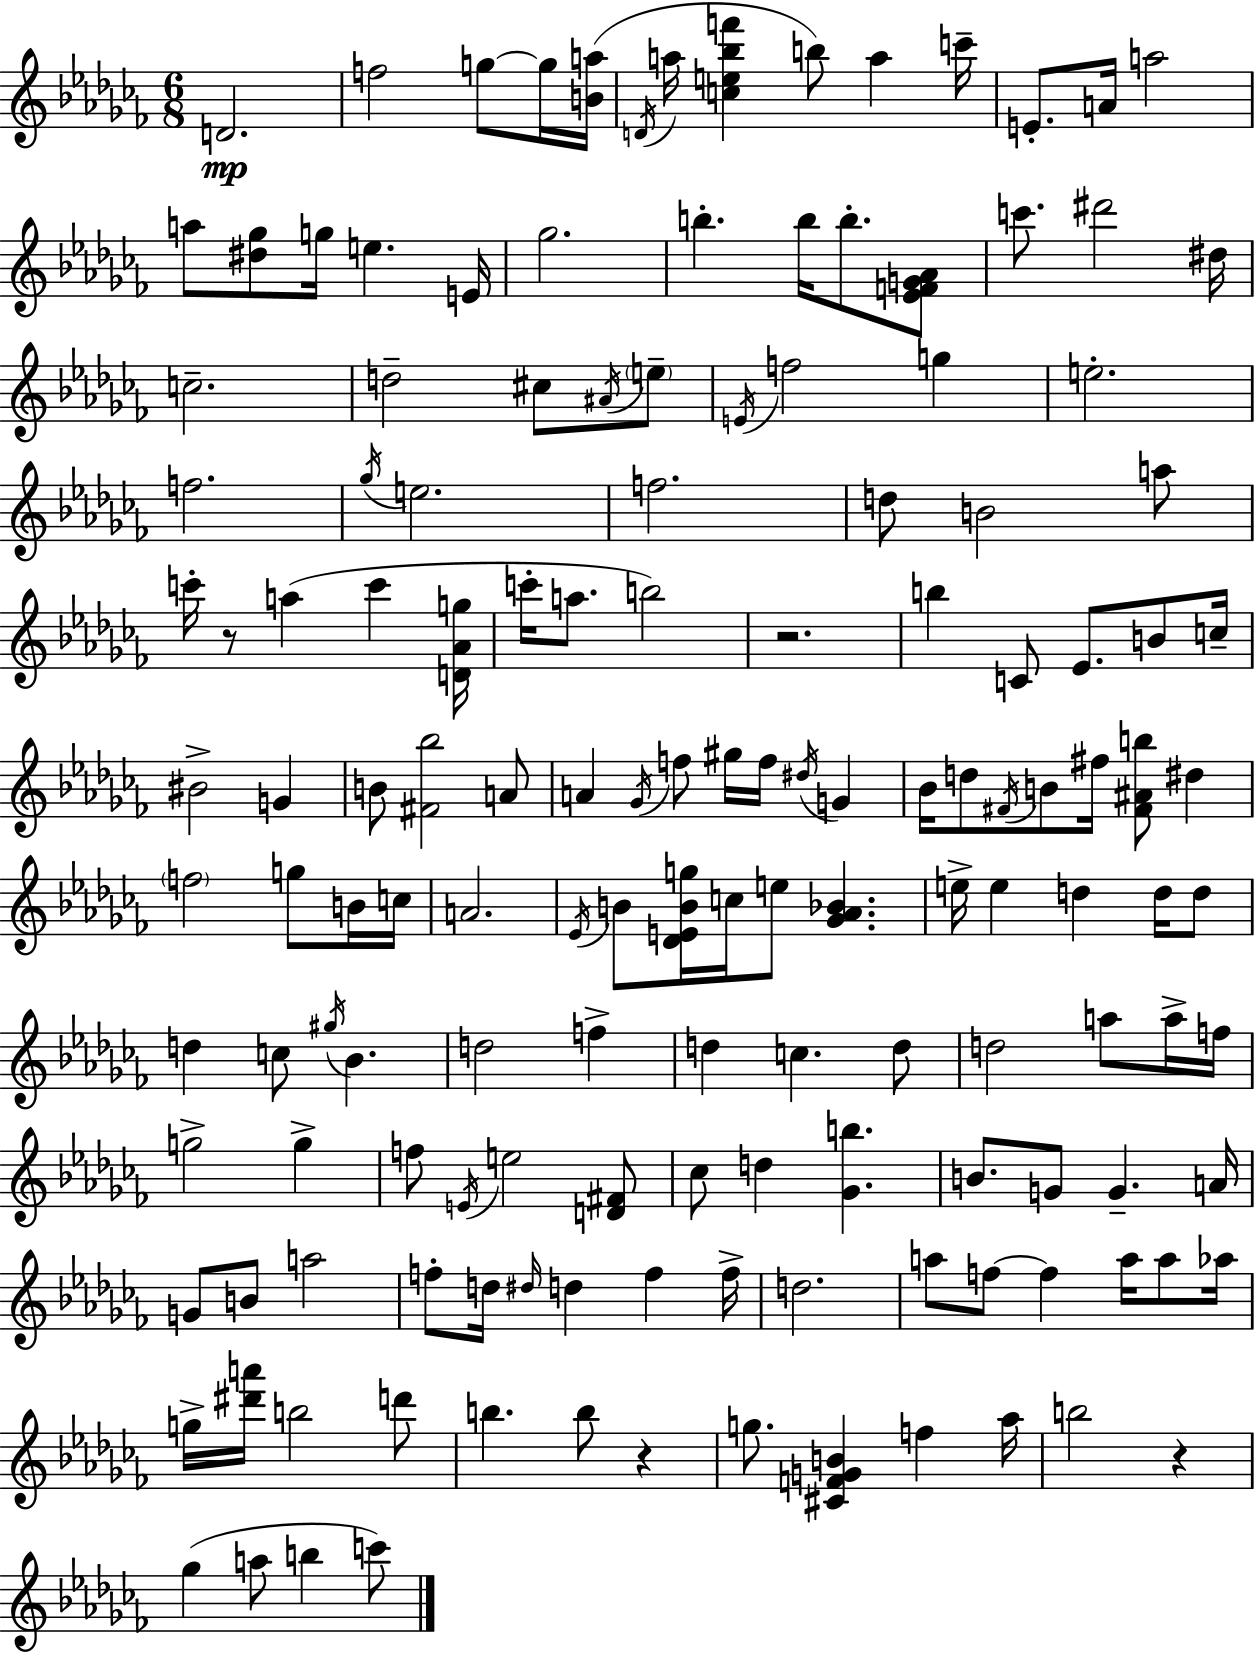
X:1
T:
M:6/8
L:1/8
K:Abm
!mp!=D6 | =f4 =g- =g/2 ([=B=a]/2 | {/=D/2} =a/2 [=c=eb=f']2 =b) =a2 !tenuto!=c'/2 | .=E3/2 =A/2 =a4 |
=a [^dg] =g/2 =e3 =E/2 | g6 | .=b3 =b/2 .=b3/2 [E=F=GA] | =c'3/2 ^d'4 ^d/2 |
!tenuto!=c6 | !tenuto!=d4 ^c {/^A/2} !tenuto!=e | {/=E/2} =f4 =g2 | .=e6 |
=f6 | {/g/2} =e6 | =f6 | =d =B4 =a |
.=c'/2 z (=a2 =c'2 [=D_A=g]/2 | .=c'/2 =a3/2 =b4) | z6 | =b2 =C E3/2 =B !tenuto!=c/2 |
!accent!^B4 =G2 | =B [^F_b]4 =A | =A2 {/G/2} =f ^g/2 =f/2 {/^d/2} =G2 | B/2 =d {/^F/2} =B ^f/2 [^F^A=b] ^d2 |
=f4 =g =B/2 =c/2 | =A6 | {/E/2} =B [D=E=B=g]/2 =c/2 =e [_GA_B]3 | !accent!=e/2 =e2 =d2 =d/2 =d |
=d2 =c {/^g/2} B3 | =d4 !accent!=f2 | =d2 =c3 =d | =d4 =a !accent!=a/2 =f/2 |
!accent!=g4 !accent!=g2 | =f {/=E/2} =e4 [=D^F] | c =d2 [G=b]3 | =B3/2 =G !tenuto!=G3 =A/2 |
=G =B =a4 | .=f =d/2 {^d/2} =d2 =f2 !accent!=f/2 | =d6 | =a =f- =f2 =a/2 =a _a/2 |
!accent!=g/2 [^d'=a']/2 =b4 =d' | =b3 =b z2 | =g3/2 [^C=F=G=B]2 =f2 a/2 | =b4 z2 |
(g2 =a =b2 =c') |]